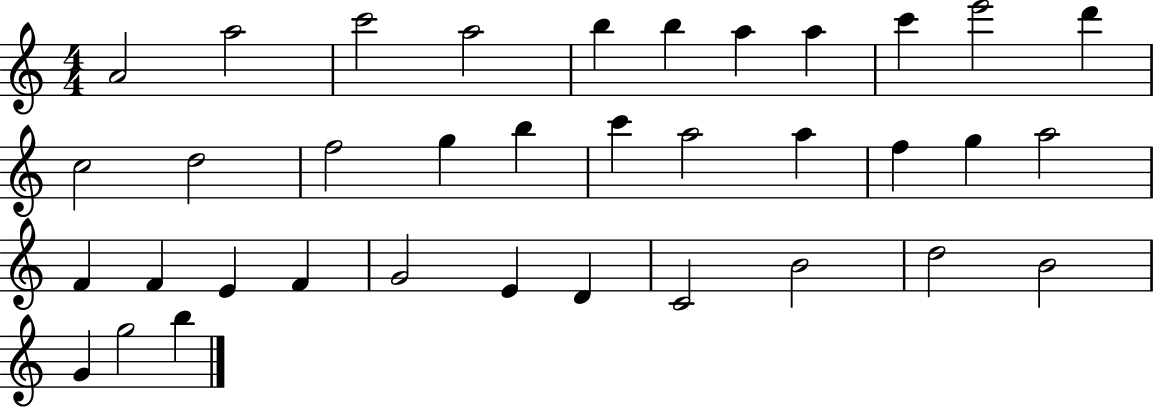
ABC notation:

X:1
T:
M:4/4
L:1/8
K:C
A4 a4 | c'4 a4 | b2 b2 a2 a2 | c'2 e'4 d'2 |
c4 d4 | f4 g2 b2 | c'2 a4 a2 | f2 g2 a4 |
F2 F2 E2 F2 | G4 E2 D2 | C4 B4 | d4 B4 |
G2 g4 b2 |]